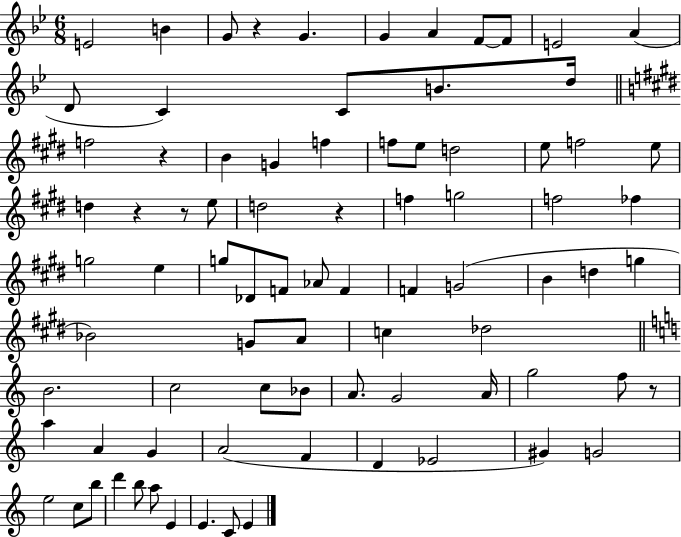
{
  \clef treble
  \numericTimeSignature
  \time 6/8
  \key bes \major
  e'2 b'4 | g'8 r4 g'4. | g'4 a'4 f'8~ f'8 | e'2 a'4( | \break d'8 c'4) c'8 b'8. d''16 | \bar "||" \break \key e \major f''2 r4 | b'4 g'4 f''4 | f''8 e''8 d''2 | e''8 f''2 e''8 | \break d''4 r4 r8 e''8 | d''2 r4 | f''4 g''2 | f''2 fes''4 | \break g''2 e''4 | g''8 des'8 f'8 aes'8 f'4 | f'4 g'2( | b'4 d''4 g''4 | \break bes'2) g'8 a'8 | c''4 des''2 | \bar "||" \break \key a \minor b'2. | c''2 c''8 bes'8 | a'8. g'2 a'16 | g''2 f''8 r8 | \break a''4 a'4 g'4 | a'2( f'4 | d'4 ees'2 | gis'4) g'2 | \break e''2 c''8 b''8 | d'''4 b''8 a''8 e'4 | e'4. c'8 e'4 | \bar "|."
}